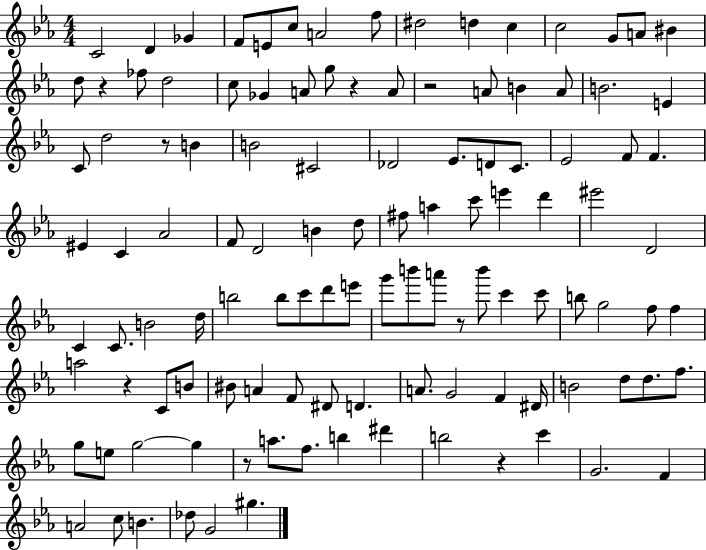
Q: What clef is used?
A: treble